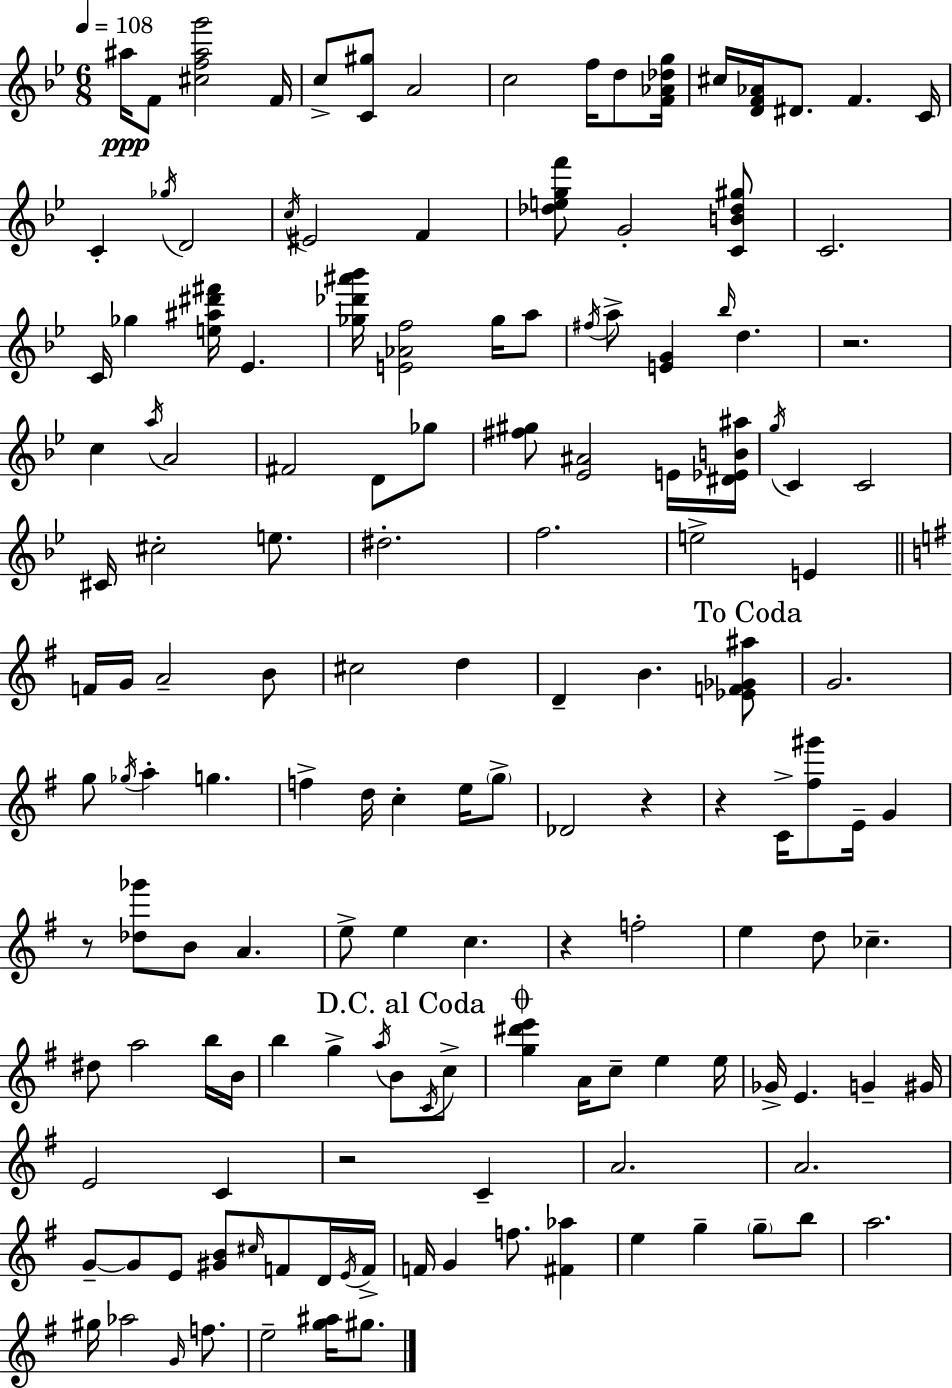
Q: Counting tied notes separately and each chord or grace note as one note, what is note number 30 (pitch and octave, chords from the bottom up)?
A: Eb4